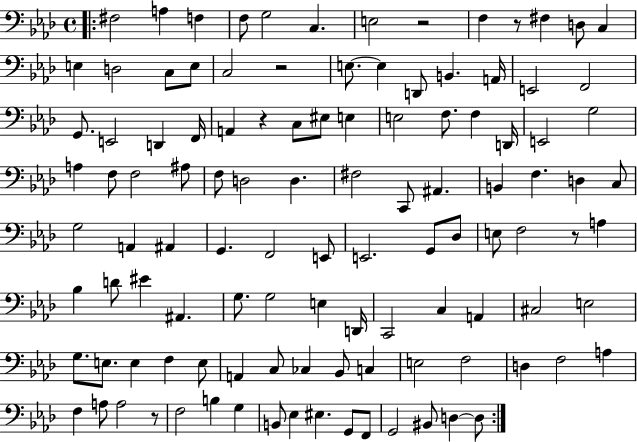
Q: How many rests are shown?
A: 6